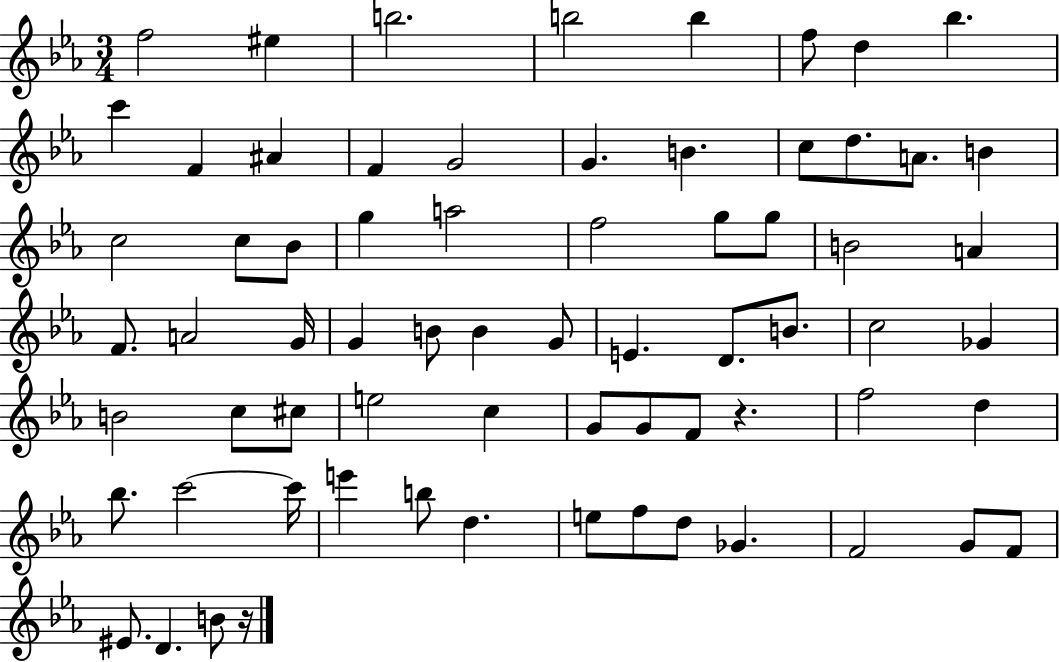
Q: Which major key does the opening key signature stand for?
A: Eb major